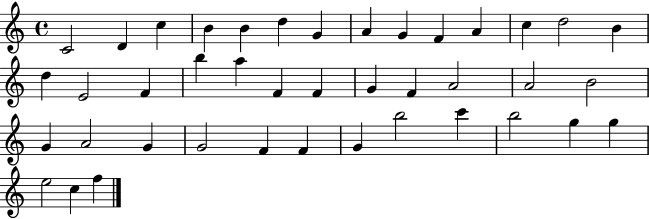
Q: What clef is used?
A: treble